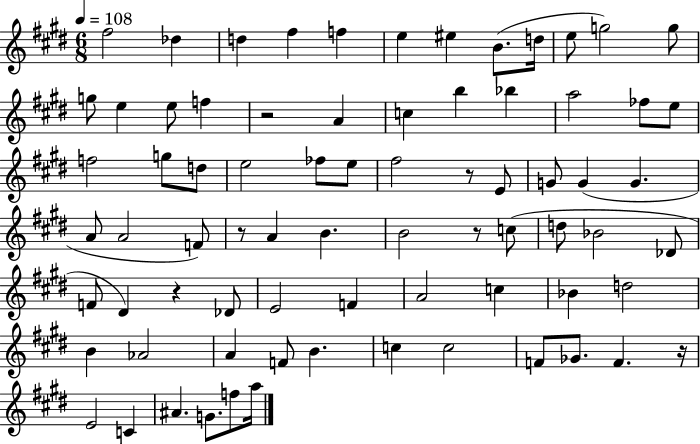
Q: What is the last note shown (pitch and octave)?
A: A5